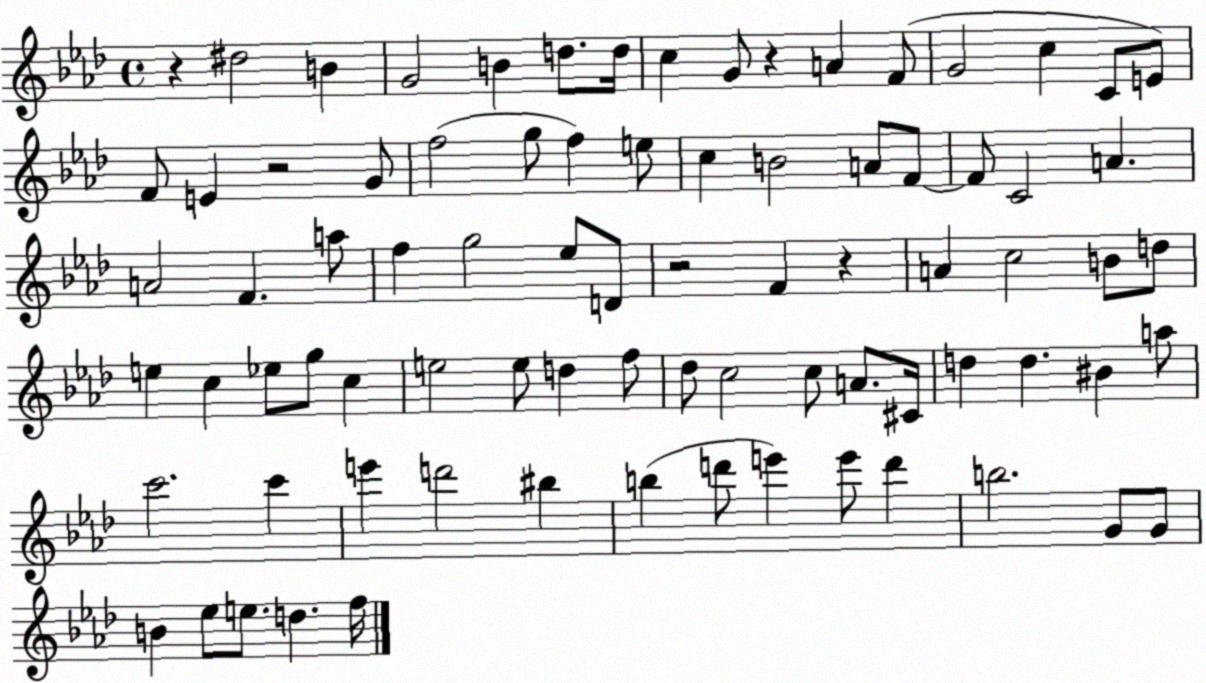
X:1
T:
M:C
L:1/8
K:Ab
z2 ^d4 =B2 | G4 =B2 =d3/2 =d/2 | c2 G z2 =A2 (F | G4 c2 C =E) |
F =E2 z4 G | (f4 g f2) =e | c2 =B4 =A F- | F C4 =A3 |
=A4 F3 =a | f2 g4 e =D | z4 F2 z2 | =A2 c4 =B =d |
=e2 c2 _e g c2 | =e4 =e =d2 f | d c4 c =A3/2 ^C/2 | =d2 =d3 ^B2 =a |
c'6 c'2 | =e'2 =d'4 ^b2 | (=b2 =d' =e'2) =e' =d'2 | =b6 G G |
=B2 e =e3/2 =d3 f/2 |]